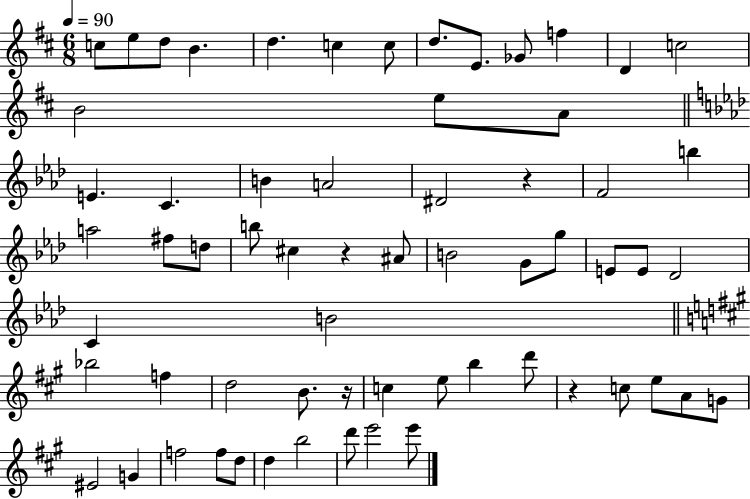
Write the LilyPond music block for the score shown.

{
  \clef treble
  \numericTimeSignature
  \time 6/8
  \key d \major
  \tempo 4 = 90
  c''8 e''8 d''8 b'4. | d''4. c''4 c''8 | d''8. e'8. ges'8 f''4 | d'4 c''2 | \break b'2 e''8 a'8 | \bar "||" \break \key aes \major e'4. c'4. | b'4 a'2 | dis'2 r4 | f'2 b''4 | \break a''2 fis''8 d''8 | b''8 cis''4 r4 ais'8 | b'2 g'8 g''8 | e'8 e'8 des'2 | \break c'4 b'2 | \bar "||" \break \key a \major bes''2 f''4 | d''2 b'8. r16 | c''4 e''8 b''4 d'''8 | r4 c''8 e''8 a'8 g'8 | \break eis'2 g'4 | f''2 f''8 d''8 | d''4 b''2 | d'''8 e'''2 e'''8 | \break \bar "|."
}